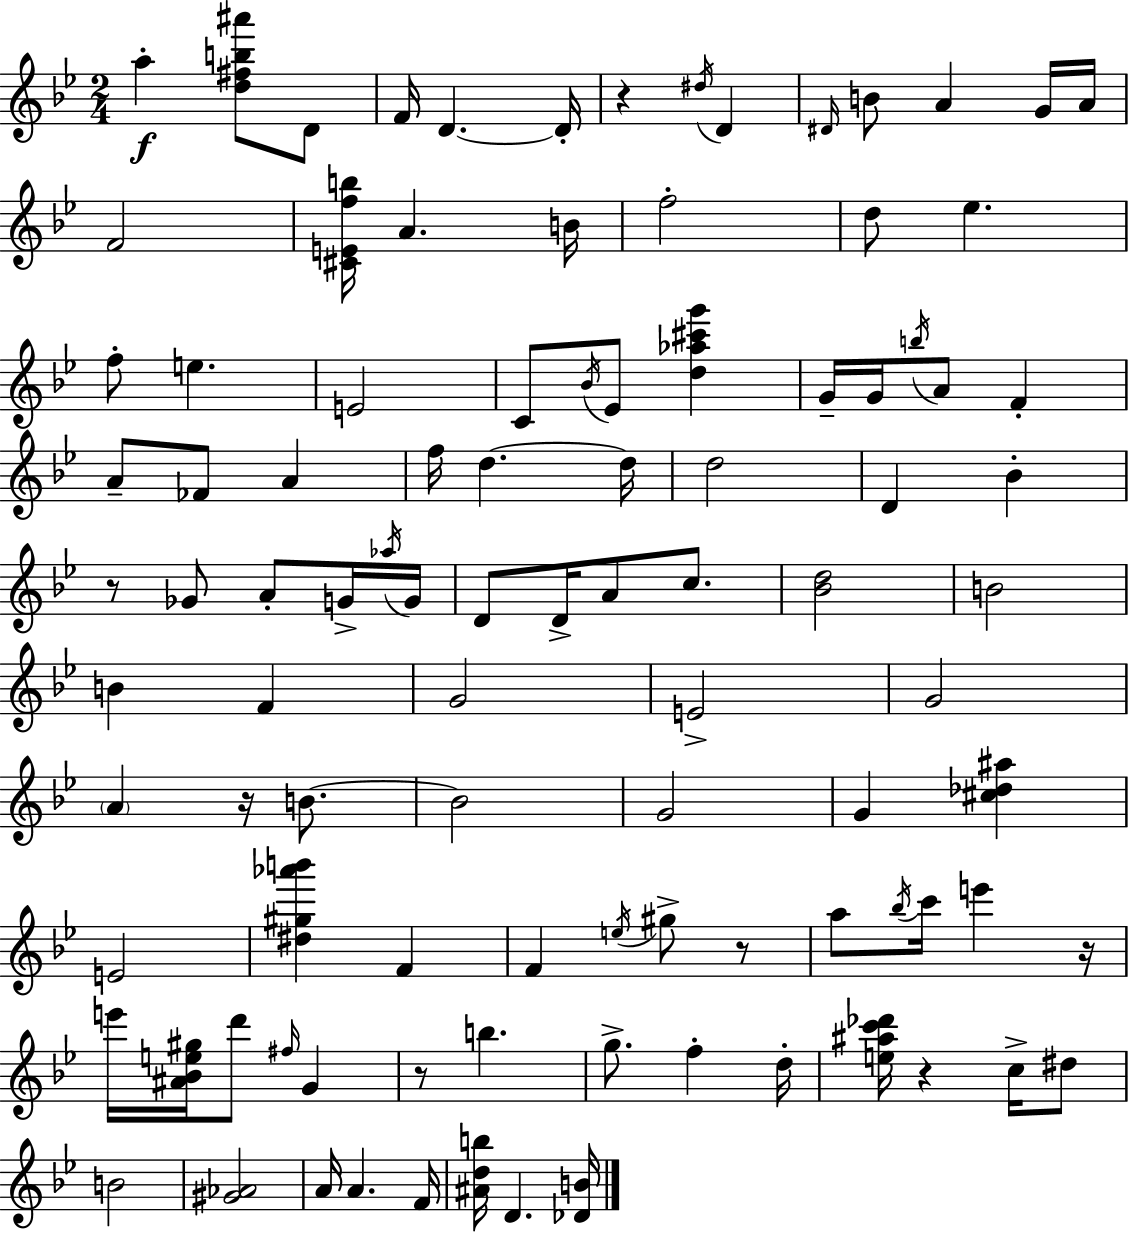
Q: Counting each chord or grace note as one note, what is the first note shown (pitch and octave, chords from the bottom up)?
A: A5